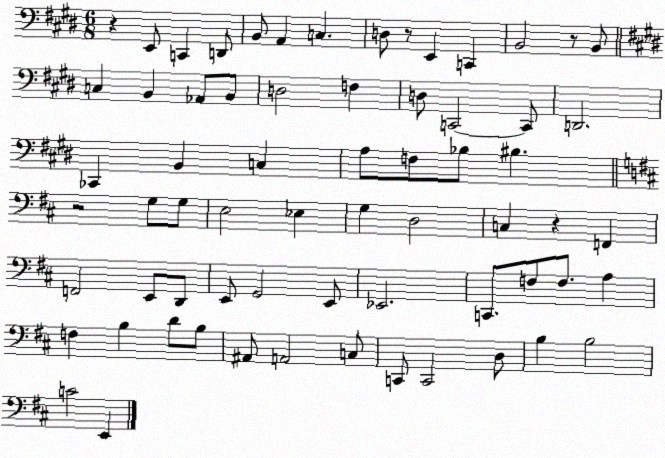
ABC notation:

X:1
T:
M:6/8
L:1/8
K:E clef=bass
z2 E,, =C,,2 =D,, | B,, A,,2 =C,3 | =D, z E,,2 =C,,2 | B,,4 z B,, ||
K:E clef=bass
=C,2 B,,2 _A,, B,, | =D,4 =F,2 | =D, =C,,4- =C,, | =D,,6 |
_C,,2 B,,2 =C,2 | A, =F, _B, ^B,3 ||
K:D clef=bass
z4 G, G, | E,4 _E,2 | G,2 D,4 | =C,2 z2 =F,,2 |
=F,,4 E,, D,, | E,, G,,4 E,, | _E,,6 | =C,,3/2 =F, =F,3/2 A,2 |
=F,2 B,2 D B, | ^A,, =A,,4 =C, | =C,, =C,,4 D, | B,2 B,4 |
=C4 E,,2 |]